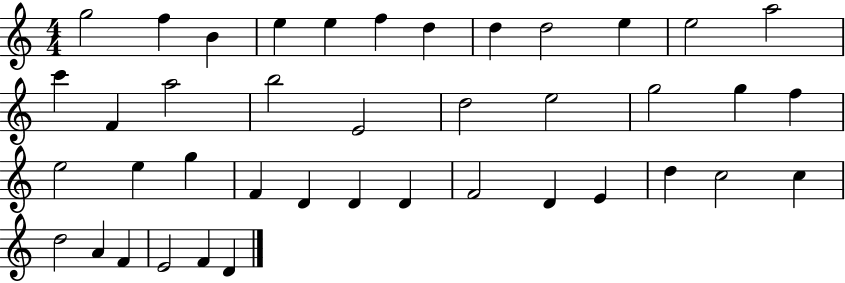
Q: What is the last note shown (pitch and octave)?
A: D4